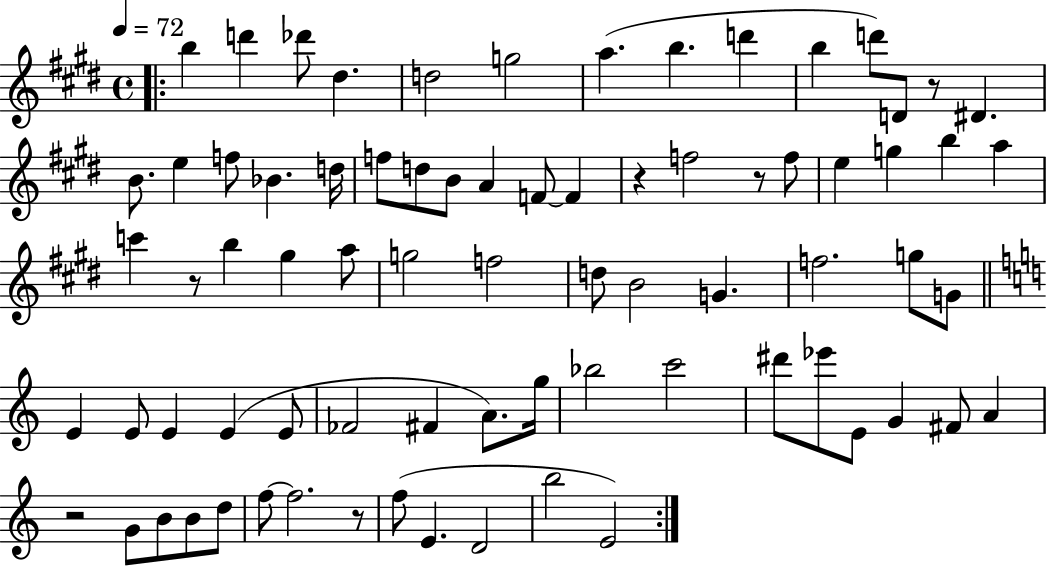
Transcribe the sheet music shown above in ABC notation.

X:1
T:
M:C
L:1/8
Q:1/4=72
K:E
|: b2 =d'2 _d' ^d3 | =d4 =g4 | (a3 b3 =d'2 | b2 =d') =D z ^D3 |
B3/2 e2 =f _B3 =d/2 | =f =d B A2 =F- =F2 | z2 =f4 z =f | e2 =g2 b2 a2 |
=c'2 z b2 g2 a | =g4 =f4 | =d B4 =G3 | =f6 =g =G ||
K:Am
E2 E E2 (E2 E | _F4 ^F2 A3/2) g/2 | _b4 c'4 | ^d' _e' =E G2 ^F A2 |
z4 G B B d | f- f6 z | (f E3 D4 | b4 E4) :|